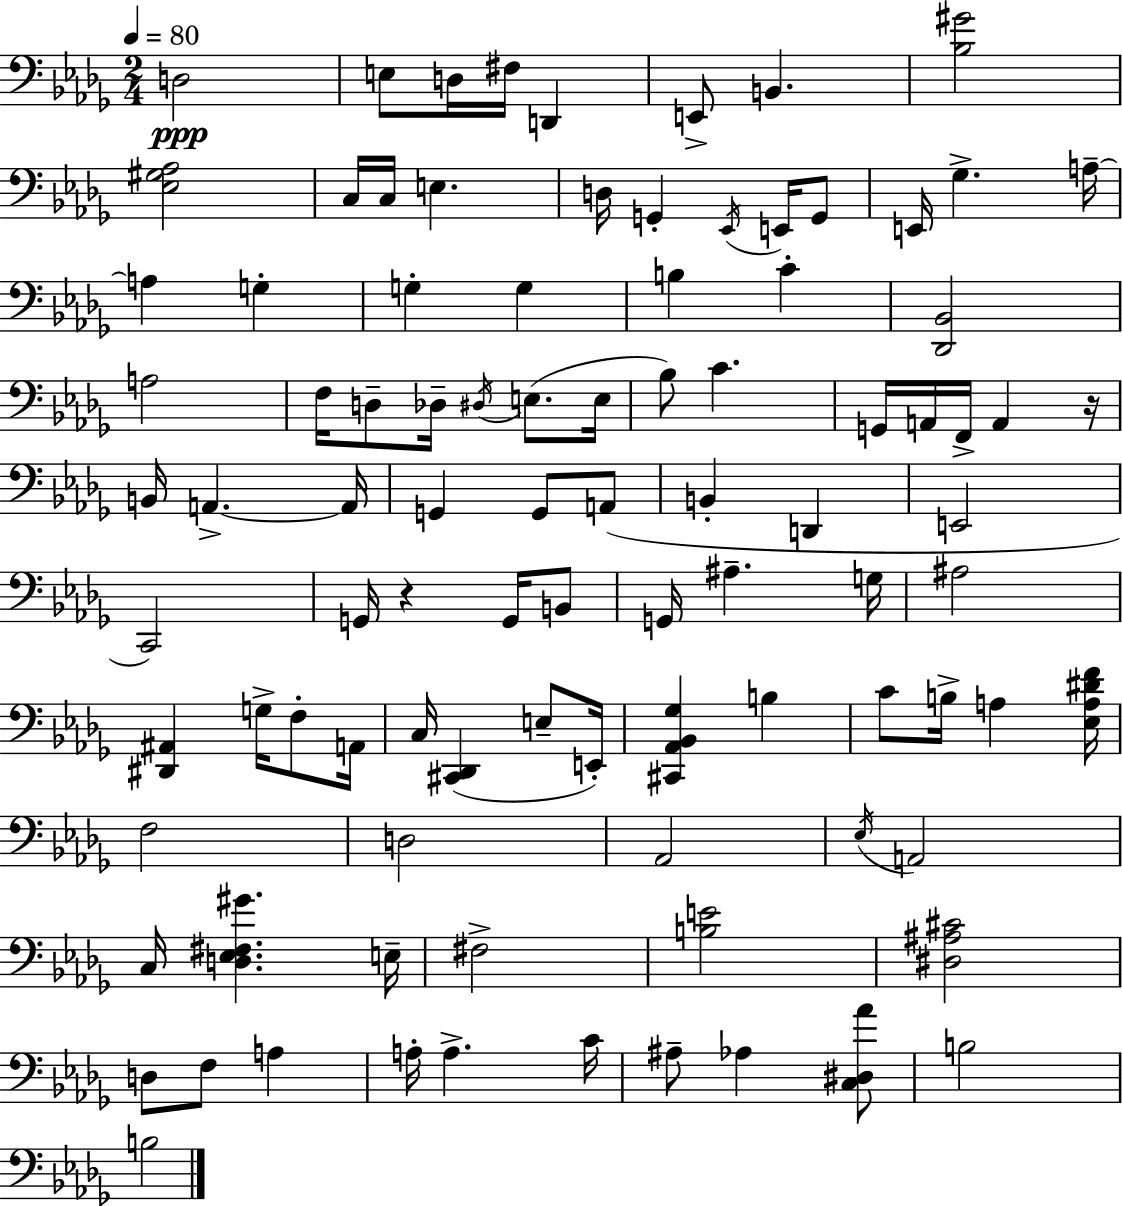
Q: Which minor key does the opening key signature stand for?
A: Bb minor